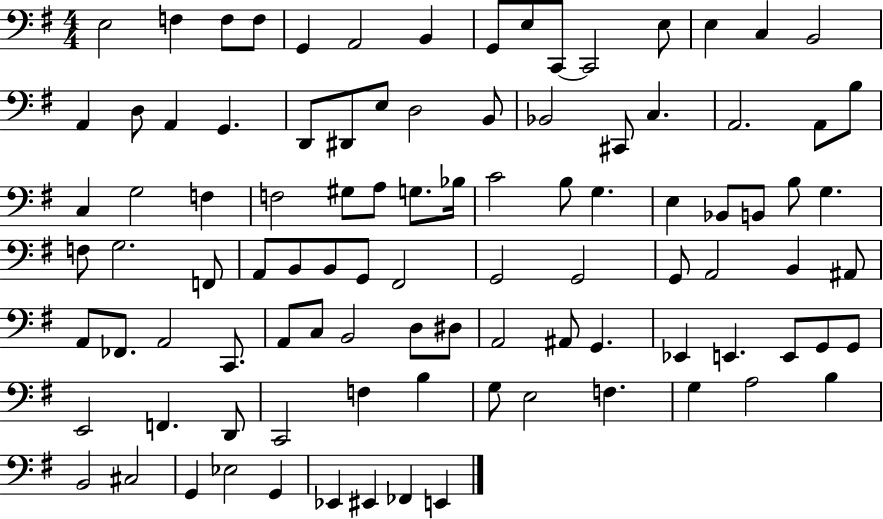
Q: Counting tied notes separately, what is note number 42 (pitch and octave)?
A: E3